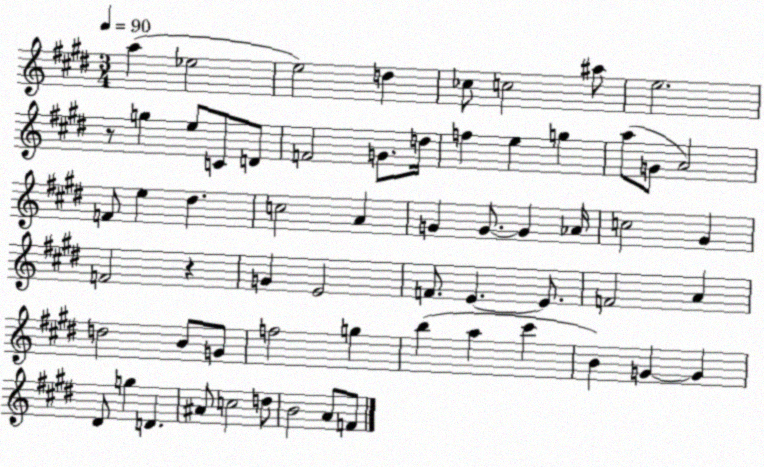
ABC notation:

X:1
T:
M:3/4
L:1/8
Q:1/4=90
K:E
(a2 _e4 | e4) =d2 | _c =c4 ^a | e6 |
z =g2 e =C =D | =F4 =G3/2 =d/2 | =f2 e2 =g2 | (a =G A4) |
=F e2 d3 | =c4 A2 | =G2 =G3/2- =G2 _A/2 | =c4 G2 |
=F4 z2 | =G2 E4 | =F3/2 E3- E3/2 | =F4 A2 |
=d4 B =G | =f4 =g2 | (b2 a2 c'2 | B2) =G2- =G2 |
D =g2 =D3 | ^A =c4 =d | B4 A =F |]